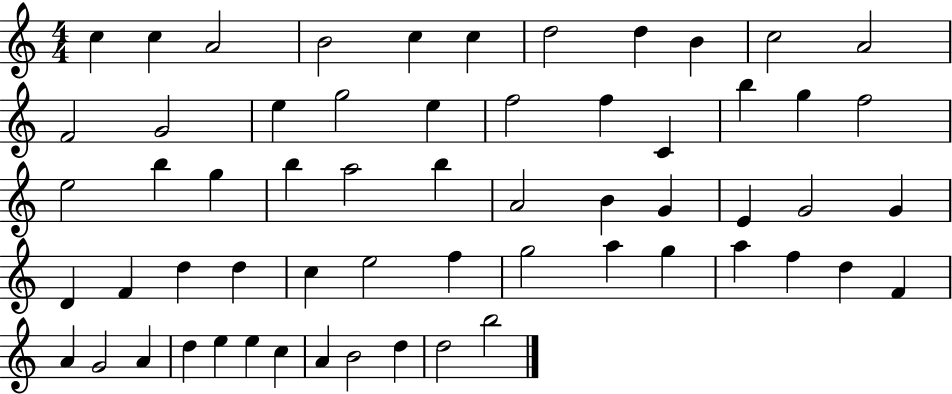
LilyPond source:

{
  \clef treble
  \numericTimeSignature
  \time 4/4
  \key c \major
  c''4 c''4 a'2 | b'2 c''4 c''4 | d''2 d''4 b'4 | c''2 a'2 | \break f'2 g'2 | e''4 g''2 e''4 | f''2 f''4 c'4 | b''4 g''4 f''2 | \break e''2 b''4 g''4 | b''4 a''2 b''4 | a'2 b'4 g'4 | e'4 g'2 g'4 | \break d'4 f'4 d''4 d''4 | c''4 e''2 f''4 | g''2 a''4 g''4 | a''4 f''4 d''4 f'4 | \break a'4 g'2 a'4 | d''4 e''4 e''4 c''4 | a'4 b'2 d''4 | d''2 b''2 | \break \bar "|."
}